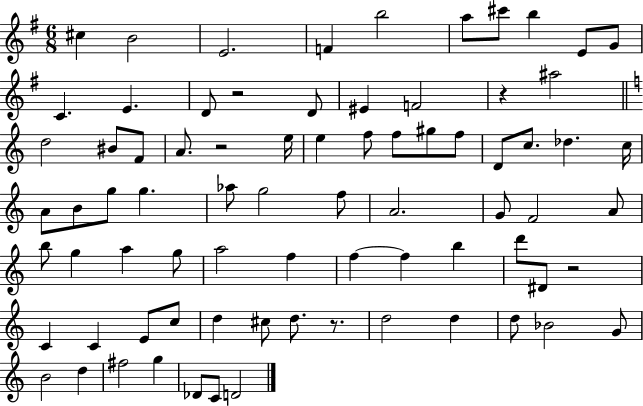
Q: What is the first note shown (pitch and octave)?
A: C#5